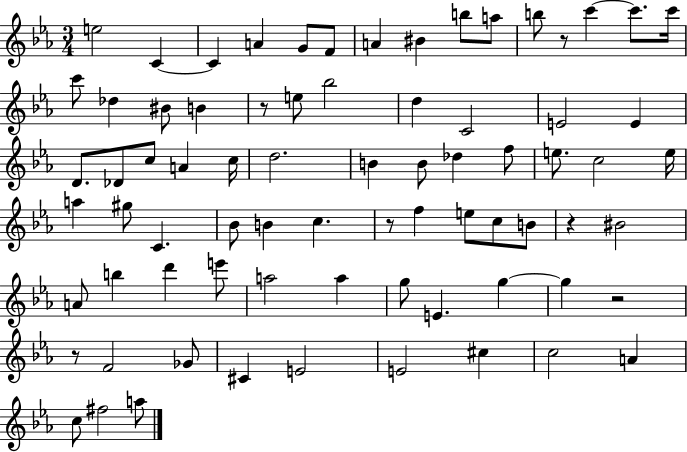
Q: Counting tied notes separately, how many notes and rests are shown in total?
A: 75